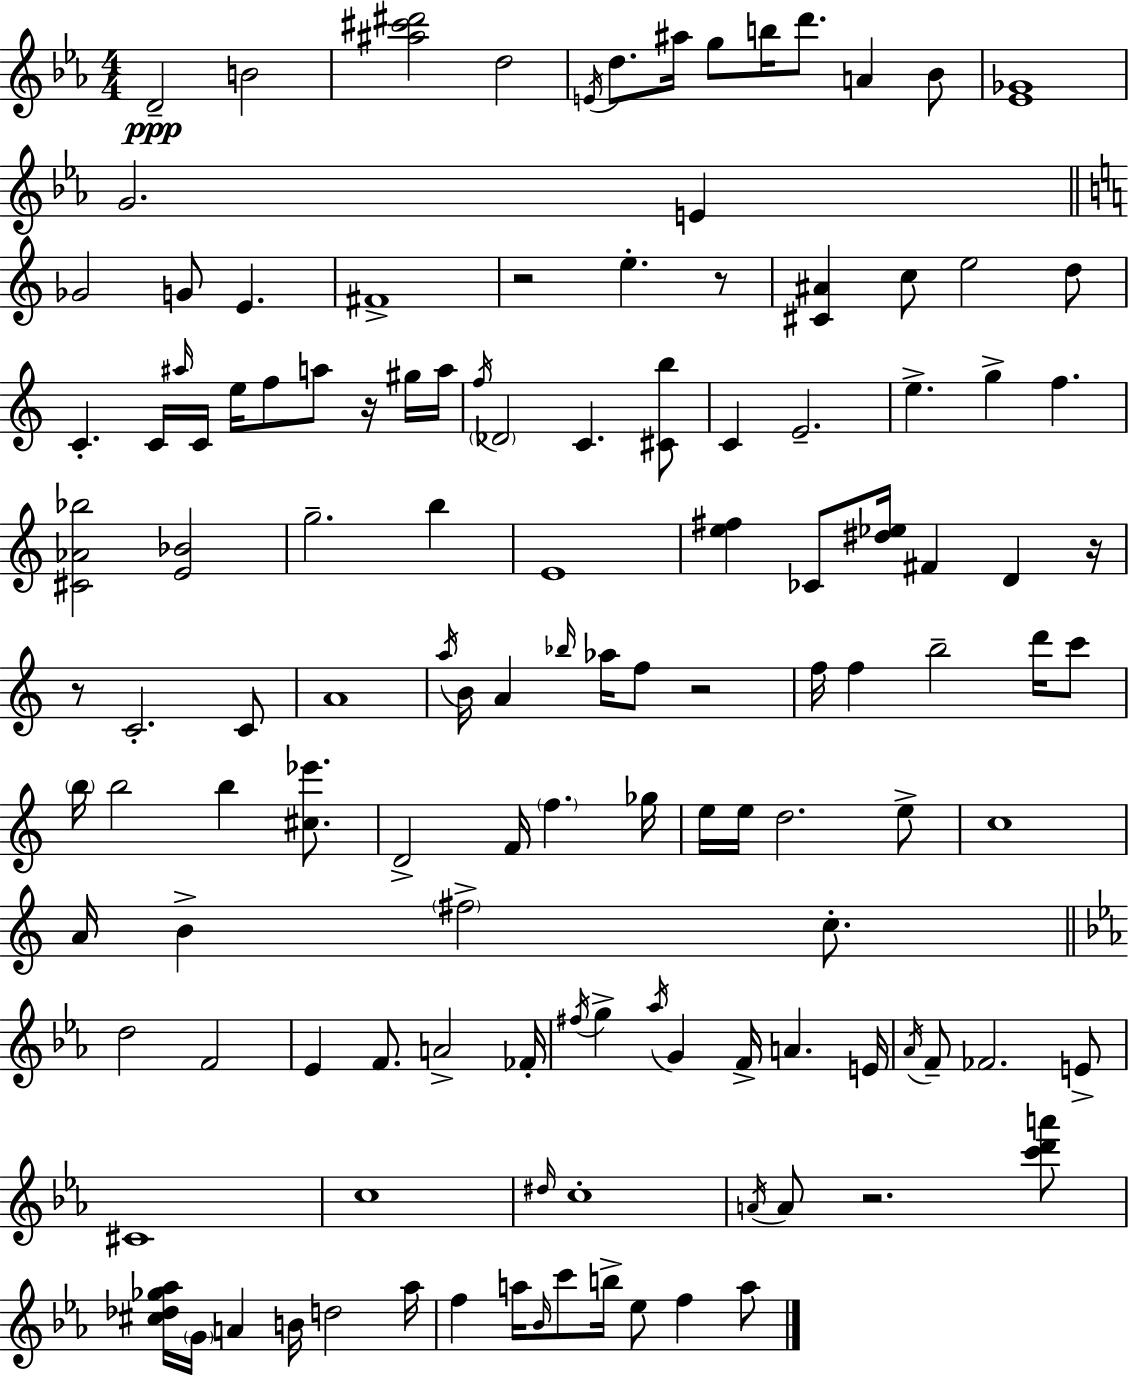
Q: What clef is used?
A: treble